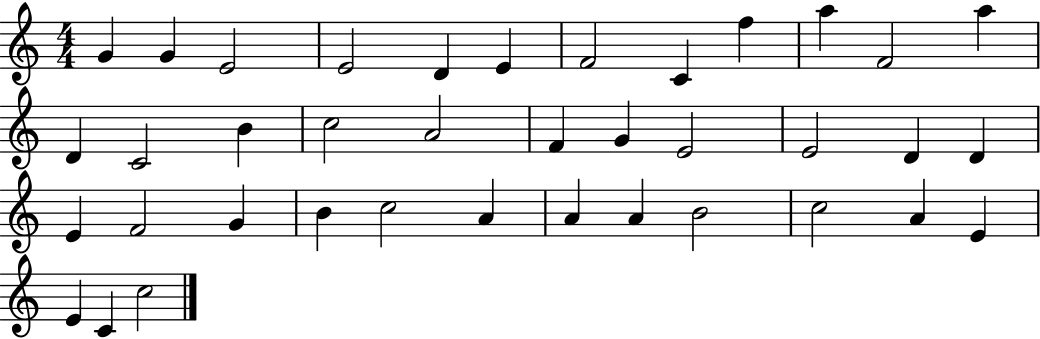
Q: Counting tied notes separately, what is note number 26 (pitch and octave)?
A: G4